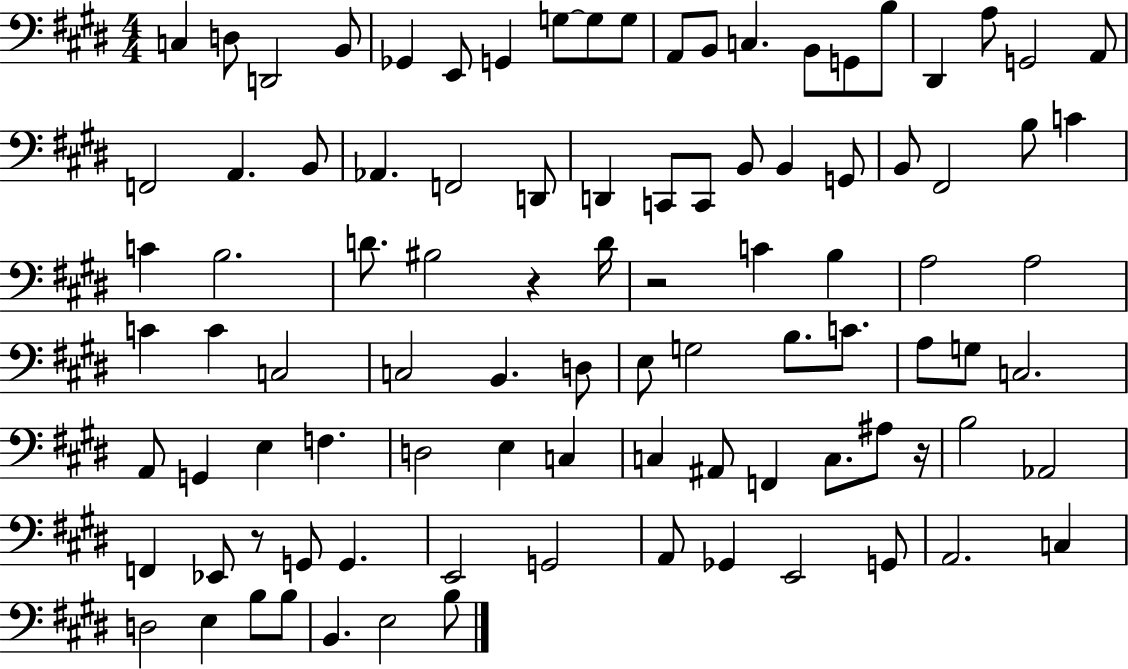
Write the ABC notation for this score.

X:1
T:
M:4/4
L:1/8
K:E clef=bass
=C,2 =D, =D,,4 B,, | _G,,2 E,, =G,,2 =G,- =G, =G, | A,, B,, =C,3 B,, =G,, B, | D,,2 A, =G,,4 A,, |
=F,,4 A,,3 B,, | _A,,3 =F,,4 =D,, | =D,,2 =C,, =C,, B,, B,,2 =G,, | B,, F,,4 B, =C2 |
=C2 B,6 | =D3/2 ^B,4 z2 =D/2 | z4 =C2 B,2 | A,4 A,4 |
=C2 =C2 =C,4 | =C,4 B,,3 =D, | E, =G,4 B,3/2 =C3/2 | A, =G, =C,6 |
A,, =G,,2 E,2 =F,3 | =D,4 E,2 =C,2 | =C,2 ^A,, =F,,2 =C,3/2 ^A, z/2 | B,4 _A,,4 |
=F,,2 _E,, z =G,, =G,,3 | E,,4 =G,,4 | A,, _G,,2 E,,4 =G,, | A,,6 =C,2 |
=D,4 E,2 B, B, | B,,3 E,4 B, |]